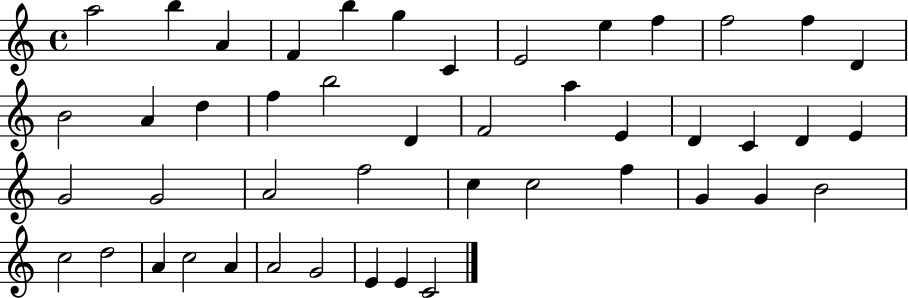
{
  \clef treble
  \time 4/4
  \defaultTimeSignature
  \key c \major
  a''2 b''4 a'4 | f'4 b''4 g''4 c'4 | e'2 e''4 f''4 | f''2 f''4 d'4 | \break b'2 a'4 d''4 | f''4 b''2 d'4 | f'2 a''4 e'4 | d'4 c'4 d'4 e'4 | \break g'2 g'2 | a'2 f''2 | c''4 c''2 f''4 | g'4 g'4 b'2 | \break c''2 d''2 | a'4 c''2 a'4 | a'2 g'2 | e'4 e'4 c'2 | \break \bar "|."
}